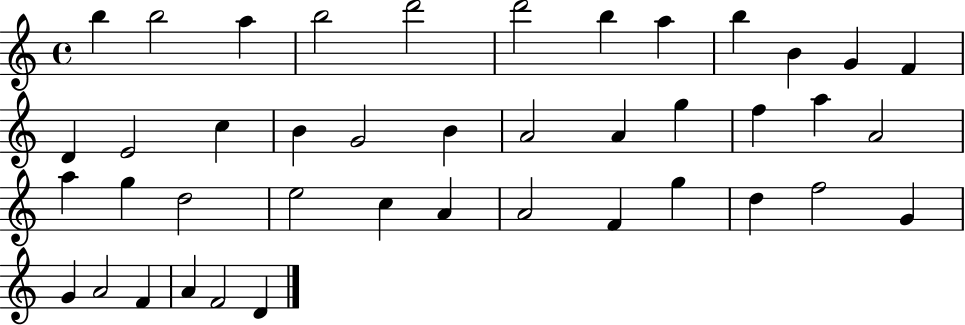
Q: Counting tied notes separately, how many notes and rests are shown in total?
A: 42